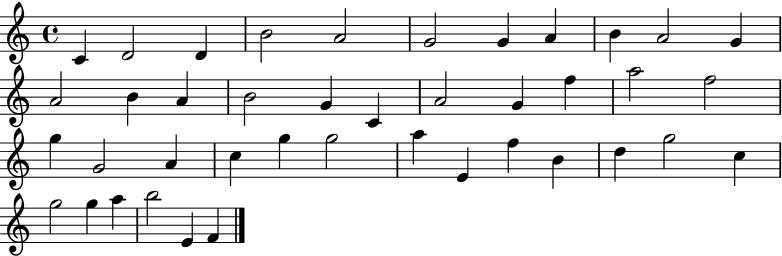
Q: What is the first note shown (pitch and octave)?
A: C4